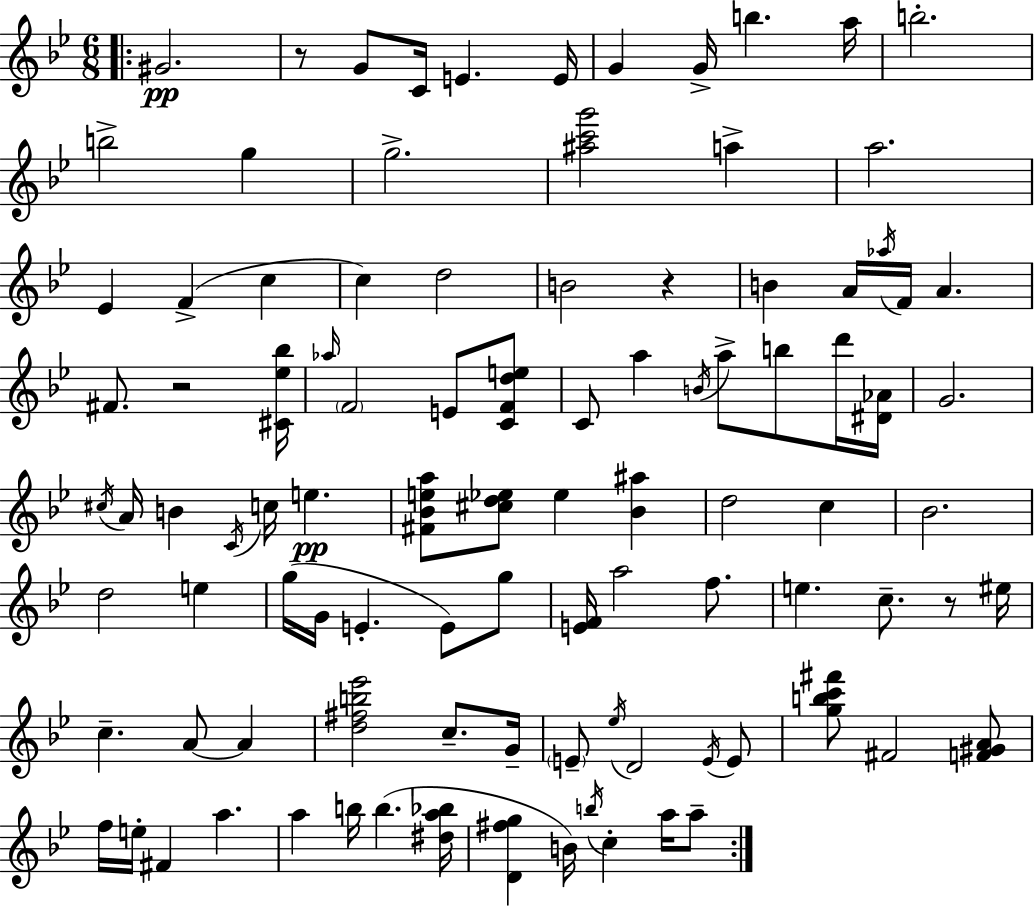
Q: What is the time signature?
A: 6/8